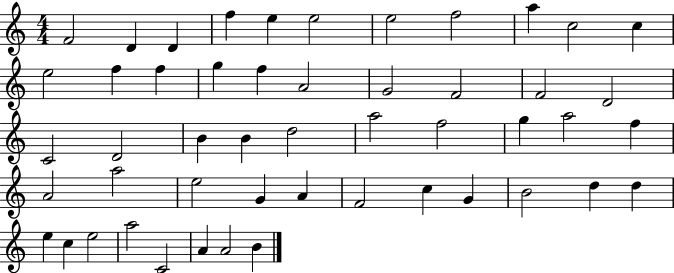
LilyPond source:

{
  \clef treble
  \numericTimeSignature
  \time 4/4
  \key c \major
  f'2 d'4 d'4 | f''4 e''4 e''2 | e''2 f''2 | a''4 c''2 c''4 | \break e''2 f''4 f''4 | g''4 f''4 a'2 | g'2 f'2 | f'2 d'2 | \break c'2 d'2 | b'4 b'4 d''2 | a''2 f''2 | g''4 a''2 f''4 | \break a'2 a''2 | e''2 g'4 a'4 | f'2 c''4 g'4 | b'2 d''4 d''4 | \break e''4 c''4 e''2 | a''2 c'2 | a'4 a'2 b'4 | \bar "|."
}